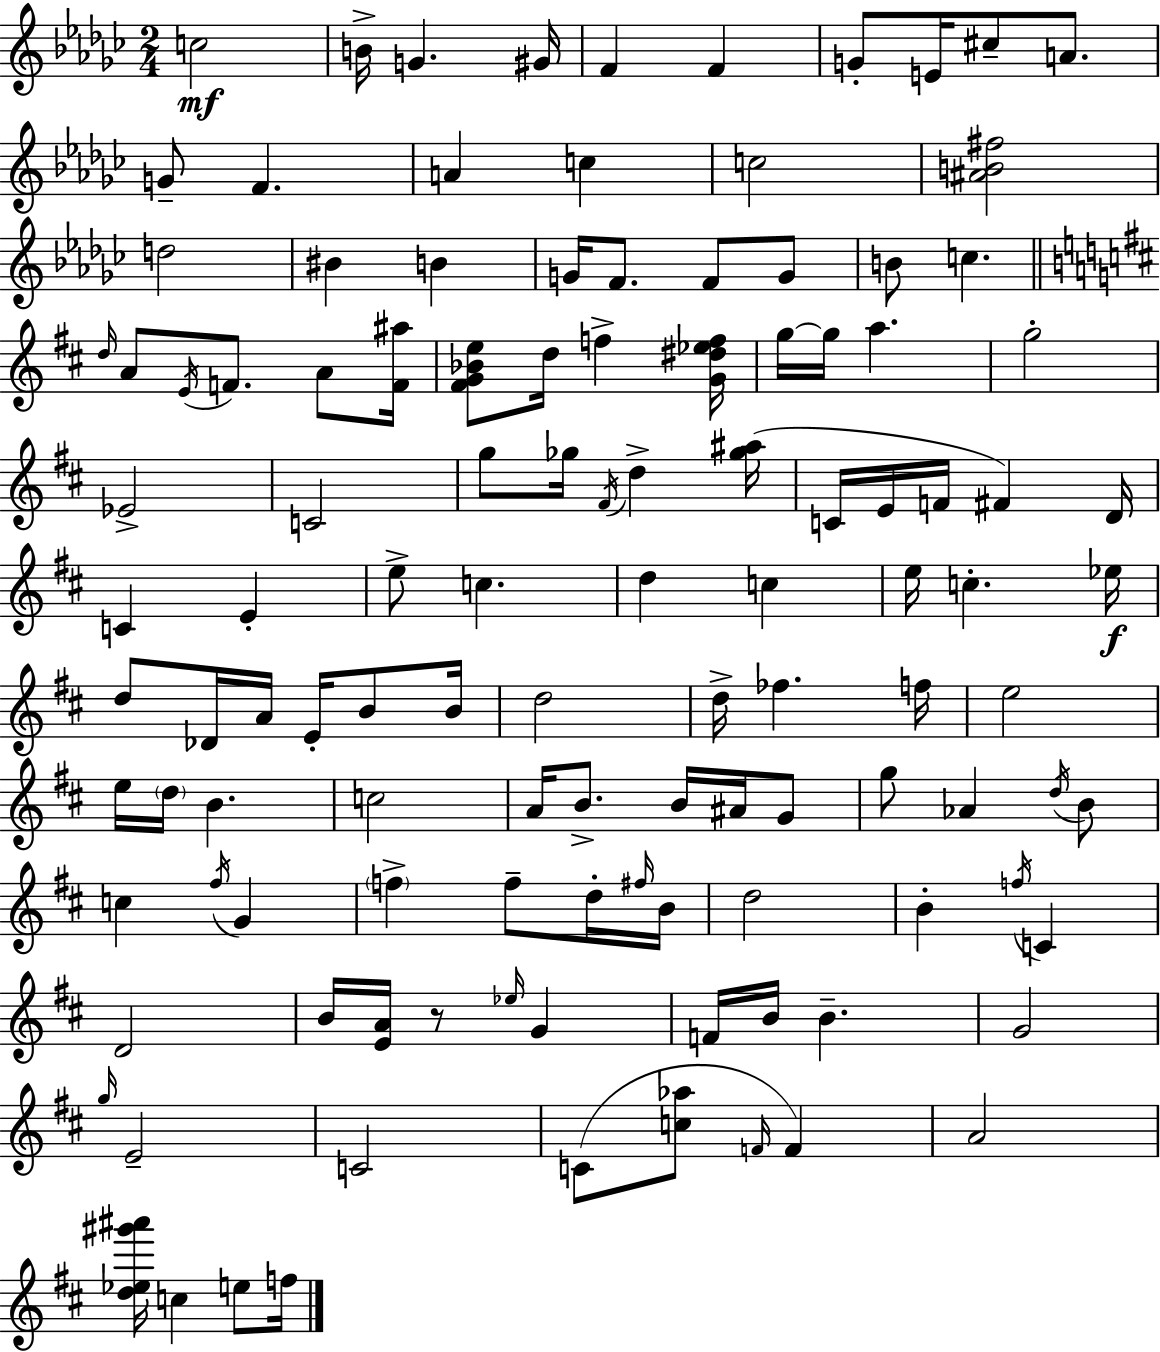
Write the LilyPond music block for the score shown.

{
  \clef treble
  \numericTimeSignature
  \time 2/4
  \key ees \minor
  c''2\mf | b'16-> g'4. gis'16 | f'4 f'4 | g'8-. e'16 cis''8-- a'8. | \break g'8-- f'4. | a'4 c''4 | c''2 | <ais' b' fis''>2 | \break d''2 | bis'4 b'4 | g'16 f'8. f'8 g'8 | b'8 c''4. | \break \bar "||" \break \key d \major \grace { d''16 } a'8 \acciaccatura { e'16 } f'8. a'8 <f' ais''>16 | <fis' g' bes' e''>8 d''16 f''4-> <g' dis'' ees'' f''>16 | g''16~ g''16 a''4. | g''2-. | \break ees'2-> | c'2 | g''8 ges''16 \acciaccatura { fis'16 } d''4-> <ges'' ais''>16( | c'16 e'16 f'16 fis'4) d'16 | \break c'4 e'4-. | e''8-> c''4. | d''4 c''4 | e''16 c''4.-. ees''16\f | \break d''8 des'16 a'16 e'16-. b'8 b'16 | d''2 | d''16-> fes''4. f''16 | e''2 | \break e''16 \parenthesize d''16 b'4. | c''2 | a'16 b'8.-> b'16 ais'16 g'8 | g''8 aes'4 \acciaccatura { d''16 } b'8 | \break c''4 \acciaccatura { fis''16 } g'4 | \parenthesize f''4-> f''8-- d''16-. \grace { fis''16 } b'16 | d''2 | b'4-. \acciaccatura { f''16 } c'4 | \break d'2 | b'16 <e' a'>16 r8 \grace { ees''16 } g'4 | f'16 b'16 b'4.-- | g'2 | \break \grace { g''16 } e'2-- | c'2 | c'8( <c'' aes''>8 \grace { f'16 }) f'4 | a'2 | \break <d'' ees'' gis''' ais'''>16 c''4 e''8 f''16 | \bar "|."
}